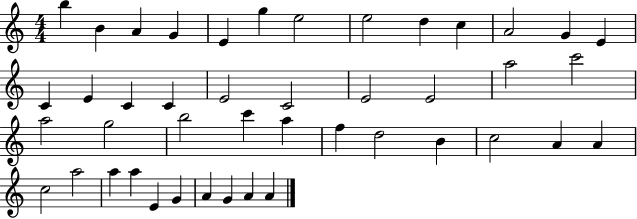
B5/q B4/q A4/q G4/q E4/q G5/q E5/h E5/h D5/q C5/q A4/h G4/q E4/q C4/q E4/q C4/q C4/q E4/h C4/h E4/h E4/h A5/h C6/h A5/h G5/h B5/h C6/q A5/q F5/q D5/h B4/q C5/h A4/q A4/q C5/h A5/h A5/q A5/q E4/q G4/q A4/q G4/q A4/q A4/q